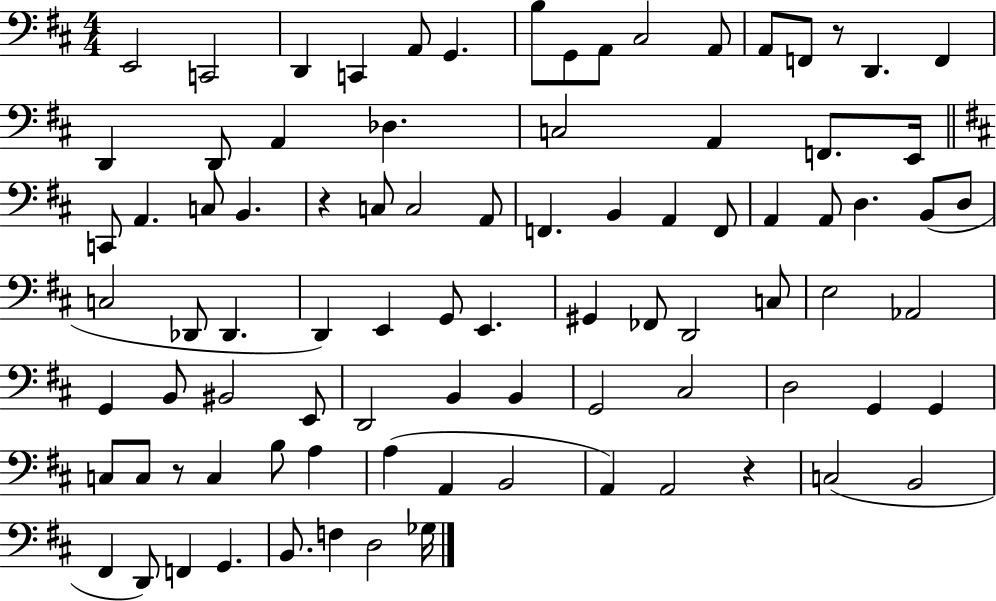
{
  \clef bass
  \numericTimeSignature
  \time 4/4
  \key d \major
  e,2 c,2 | d,4 c,4 a,8 g,4. | b8 g,8 a,8 cis2 a,8 | a,8 f,8 r8 d,4. f,4 | \break d,4 d,8 a,4 des4. | c2 a,4 f,8. e,16 | \bar "||" \break \key d \major c,8 a,4. c8 b,4. | r4 c8 c2 a,8 | f,4. b,4 a,4 f,8 | a,4 a,8 d4. b,8( d8 | \break c2 des,8 des,4. | d,4) e,4 g,8 e,4. | gis,4 fes,8 d,2 c8 | e2 aes,2 | \break g,4 b,8 bis,2 e,8 | d,2 b,4 b,4 | g,2 cis2 | d2 g,4 g,4 | \break c8 c8 r8 c4 b8 a4 | a4( a,4 b,2 | a,4) a,2 r4 | c2( b,2 | \break fis,4 d,8) f,4 g,4. | b,8. f4 d2 ges16 | \bar "|."
}